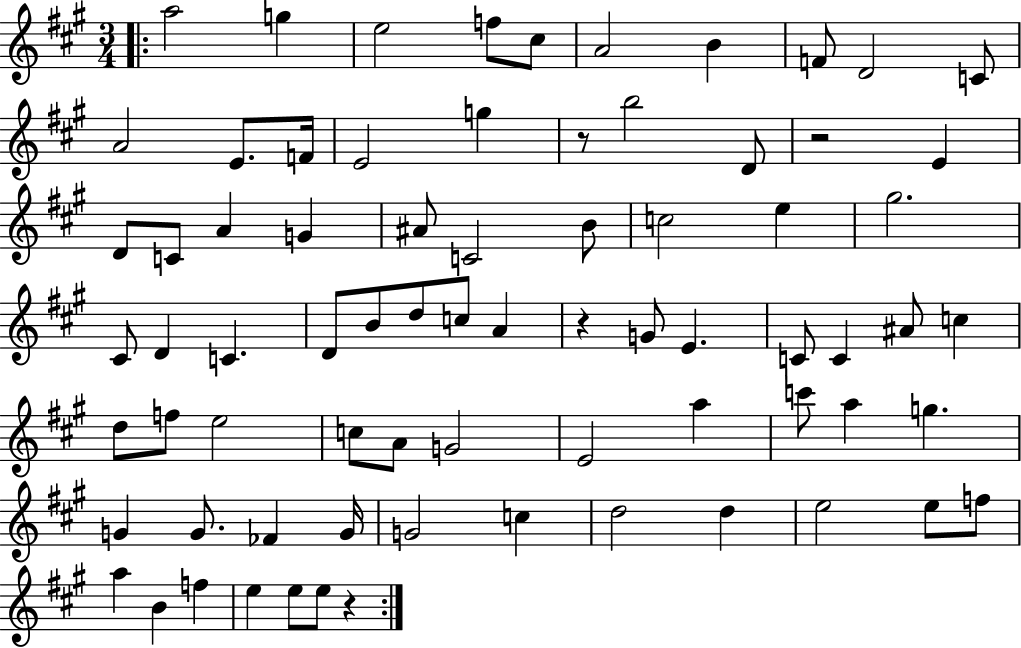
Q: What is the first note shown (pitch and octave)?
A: A5